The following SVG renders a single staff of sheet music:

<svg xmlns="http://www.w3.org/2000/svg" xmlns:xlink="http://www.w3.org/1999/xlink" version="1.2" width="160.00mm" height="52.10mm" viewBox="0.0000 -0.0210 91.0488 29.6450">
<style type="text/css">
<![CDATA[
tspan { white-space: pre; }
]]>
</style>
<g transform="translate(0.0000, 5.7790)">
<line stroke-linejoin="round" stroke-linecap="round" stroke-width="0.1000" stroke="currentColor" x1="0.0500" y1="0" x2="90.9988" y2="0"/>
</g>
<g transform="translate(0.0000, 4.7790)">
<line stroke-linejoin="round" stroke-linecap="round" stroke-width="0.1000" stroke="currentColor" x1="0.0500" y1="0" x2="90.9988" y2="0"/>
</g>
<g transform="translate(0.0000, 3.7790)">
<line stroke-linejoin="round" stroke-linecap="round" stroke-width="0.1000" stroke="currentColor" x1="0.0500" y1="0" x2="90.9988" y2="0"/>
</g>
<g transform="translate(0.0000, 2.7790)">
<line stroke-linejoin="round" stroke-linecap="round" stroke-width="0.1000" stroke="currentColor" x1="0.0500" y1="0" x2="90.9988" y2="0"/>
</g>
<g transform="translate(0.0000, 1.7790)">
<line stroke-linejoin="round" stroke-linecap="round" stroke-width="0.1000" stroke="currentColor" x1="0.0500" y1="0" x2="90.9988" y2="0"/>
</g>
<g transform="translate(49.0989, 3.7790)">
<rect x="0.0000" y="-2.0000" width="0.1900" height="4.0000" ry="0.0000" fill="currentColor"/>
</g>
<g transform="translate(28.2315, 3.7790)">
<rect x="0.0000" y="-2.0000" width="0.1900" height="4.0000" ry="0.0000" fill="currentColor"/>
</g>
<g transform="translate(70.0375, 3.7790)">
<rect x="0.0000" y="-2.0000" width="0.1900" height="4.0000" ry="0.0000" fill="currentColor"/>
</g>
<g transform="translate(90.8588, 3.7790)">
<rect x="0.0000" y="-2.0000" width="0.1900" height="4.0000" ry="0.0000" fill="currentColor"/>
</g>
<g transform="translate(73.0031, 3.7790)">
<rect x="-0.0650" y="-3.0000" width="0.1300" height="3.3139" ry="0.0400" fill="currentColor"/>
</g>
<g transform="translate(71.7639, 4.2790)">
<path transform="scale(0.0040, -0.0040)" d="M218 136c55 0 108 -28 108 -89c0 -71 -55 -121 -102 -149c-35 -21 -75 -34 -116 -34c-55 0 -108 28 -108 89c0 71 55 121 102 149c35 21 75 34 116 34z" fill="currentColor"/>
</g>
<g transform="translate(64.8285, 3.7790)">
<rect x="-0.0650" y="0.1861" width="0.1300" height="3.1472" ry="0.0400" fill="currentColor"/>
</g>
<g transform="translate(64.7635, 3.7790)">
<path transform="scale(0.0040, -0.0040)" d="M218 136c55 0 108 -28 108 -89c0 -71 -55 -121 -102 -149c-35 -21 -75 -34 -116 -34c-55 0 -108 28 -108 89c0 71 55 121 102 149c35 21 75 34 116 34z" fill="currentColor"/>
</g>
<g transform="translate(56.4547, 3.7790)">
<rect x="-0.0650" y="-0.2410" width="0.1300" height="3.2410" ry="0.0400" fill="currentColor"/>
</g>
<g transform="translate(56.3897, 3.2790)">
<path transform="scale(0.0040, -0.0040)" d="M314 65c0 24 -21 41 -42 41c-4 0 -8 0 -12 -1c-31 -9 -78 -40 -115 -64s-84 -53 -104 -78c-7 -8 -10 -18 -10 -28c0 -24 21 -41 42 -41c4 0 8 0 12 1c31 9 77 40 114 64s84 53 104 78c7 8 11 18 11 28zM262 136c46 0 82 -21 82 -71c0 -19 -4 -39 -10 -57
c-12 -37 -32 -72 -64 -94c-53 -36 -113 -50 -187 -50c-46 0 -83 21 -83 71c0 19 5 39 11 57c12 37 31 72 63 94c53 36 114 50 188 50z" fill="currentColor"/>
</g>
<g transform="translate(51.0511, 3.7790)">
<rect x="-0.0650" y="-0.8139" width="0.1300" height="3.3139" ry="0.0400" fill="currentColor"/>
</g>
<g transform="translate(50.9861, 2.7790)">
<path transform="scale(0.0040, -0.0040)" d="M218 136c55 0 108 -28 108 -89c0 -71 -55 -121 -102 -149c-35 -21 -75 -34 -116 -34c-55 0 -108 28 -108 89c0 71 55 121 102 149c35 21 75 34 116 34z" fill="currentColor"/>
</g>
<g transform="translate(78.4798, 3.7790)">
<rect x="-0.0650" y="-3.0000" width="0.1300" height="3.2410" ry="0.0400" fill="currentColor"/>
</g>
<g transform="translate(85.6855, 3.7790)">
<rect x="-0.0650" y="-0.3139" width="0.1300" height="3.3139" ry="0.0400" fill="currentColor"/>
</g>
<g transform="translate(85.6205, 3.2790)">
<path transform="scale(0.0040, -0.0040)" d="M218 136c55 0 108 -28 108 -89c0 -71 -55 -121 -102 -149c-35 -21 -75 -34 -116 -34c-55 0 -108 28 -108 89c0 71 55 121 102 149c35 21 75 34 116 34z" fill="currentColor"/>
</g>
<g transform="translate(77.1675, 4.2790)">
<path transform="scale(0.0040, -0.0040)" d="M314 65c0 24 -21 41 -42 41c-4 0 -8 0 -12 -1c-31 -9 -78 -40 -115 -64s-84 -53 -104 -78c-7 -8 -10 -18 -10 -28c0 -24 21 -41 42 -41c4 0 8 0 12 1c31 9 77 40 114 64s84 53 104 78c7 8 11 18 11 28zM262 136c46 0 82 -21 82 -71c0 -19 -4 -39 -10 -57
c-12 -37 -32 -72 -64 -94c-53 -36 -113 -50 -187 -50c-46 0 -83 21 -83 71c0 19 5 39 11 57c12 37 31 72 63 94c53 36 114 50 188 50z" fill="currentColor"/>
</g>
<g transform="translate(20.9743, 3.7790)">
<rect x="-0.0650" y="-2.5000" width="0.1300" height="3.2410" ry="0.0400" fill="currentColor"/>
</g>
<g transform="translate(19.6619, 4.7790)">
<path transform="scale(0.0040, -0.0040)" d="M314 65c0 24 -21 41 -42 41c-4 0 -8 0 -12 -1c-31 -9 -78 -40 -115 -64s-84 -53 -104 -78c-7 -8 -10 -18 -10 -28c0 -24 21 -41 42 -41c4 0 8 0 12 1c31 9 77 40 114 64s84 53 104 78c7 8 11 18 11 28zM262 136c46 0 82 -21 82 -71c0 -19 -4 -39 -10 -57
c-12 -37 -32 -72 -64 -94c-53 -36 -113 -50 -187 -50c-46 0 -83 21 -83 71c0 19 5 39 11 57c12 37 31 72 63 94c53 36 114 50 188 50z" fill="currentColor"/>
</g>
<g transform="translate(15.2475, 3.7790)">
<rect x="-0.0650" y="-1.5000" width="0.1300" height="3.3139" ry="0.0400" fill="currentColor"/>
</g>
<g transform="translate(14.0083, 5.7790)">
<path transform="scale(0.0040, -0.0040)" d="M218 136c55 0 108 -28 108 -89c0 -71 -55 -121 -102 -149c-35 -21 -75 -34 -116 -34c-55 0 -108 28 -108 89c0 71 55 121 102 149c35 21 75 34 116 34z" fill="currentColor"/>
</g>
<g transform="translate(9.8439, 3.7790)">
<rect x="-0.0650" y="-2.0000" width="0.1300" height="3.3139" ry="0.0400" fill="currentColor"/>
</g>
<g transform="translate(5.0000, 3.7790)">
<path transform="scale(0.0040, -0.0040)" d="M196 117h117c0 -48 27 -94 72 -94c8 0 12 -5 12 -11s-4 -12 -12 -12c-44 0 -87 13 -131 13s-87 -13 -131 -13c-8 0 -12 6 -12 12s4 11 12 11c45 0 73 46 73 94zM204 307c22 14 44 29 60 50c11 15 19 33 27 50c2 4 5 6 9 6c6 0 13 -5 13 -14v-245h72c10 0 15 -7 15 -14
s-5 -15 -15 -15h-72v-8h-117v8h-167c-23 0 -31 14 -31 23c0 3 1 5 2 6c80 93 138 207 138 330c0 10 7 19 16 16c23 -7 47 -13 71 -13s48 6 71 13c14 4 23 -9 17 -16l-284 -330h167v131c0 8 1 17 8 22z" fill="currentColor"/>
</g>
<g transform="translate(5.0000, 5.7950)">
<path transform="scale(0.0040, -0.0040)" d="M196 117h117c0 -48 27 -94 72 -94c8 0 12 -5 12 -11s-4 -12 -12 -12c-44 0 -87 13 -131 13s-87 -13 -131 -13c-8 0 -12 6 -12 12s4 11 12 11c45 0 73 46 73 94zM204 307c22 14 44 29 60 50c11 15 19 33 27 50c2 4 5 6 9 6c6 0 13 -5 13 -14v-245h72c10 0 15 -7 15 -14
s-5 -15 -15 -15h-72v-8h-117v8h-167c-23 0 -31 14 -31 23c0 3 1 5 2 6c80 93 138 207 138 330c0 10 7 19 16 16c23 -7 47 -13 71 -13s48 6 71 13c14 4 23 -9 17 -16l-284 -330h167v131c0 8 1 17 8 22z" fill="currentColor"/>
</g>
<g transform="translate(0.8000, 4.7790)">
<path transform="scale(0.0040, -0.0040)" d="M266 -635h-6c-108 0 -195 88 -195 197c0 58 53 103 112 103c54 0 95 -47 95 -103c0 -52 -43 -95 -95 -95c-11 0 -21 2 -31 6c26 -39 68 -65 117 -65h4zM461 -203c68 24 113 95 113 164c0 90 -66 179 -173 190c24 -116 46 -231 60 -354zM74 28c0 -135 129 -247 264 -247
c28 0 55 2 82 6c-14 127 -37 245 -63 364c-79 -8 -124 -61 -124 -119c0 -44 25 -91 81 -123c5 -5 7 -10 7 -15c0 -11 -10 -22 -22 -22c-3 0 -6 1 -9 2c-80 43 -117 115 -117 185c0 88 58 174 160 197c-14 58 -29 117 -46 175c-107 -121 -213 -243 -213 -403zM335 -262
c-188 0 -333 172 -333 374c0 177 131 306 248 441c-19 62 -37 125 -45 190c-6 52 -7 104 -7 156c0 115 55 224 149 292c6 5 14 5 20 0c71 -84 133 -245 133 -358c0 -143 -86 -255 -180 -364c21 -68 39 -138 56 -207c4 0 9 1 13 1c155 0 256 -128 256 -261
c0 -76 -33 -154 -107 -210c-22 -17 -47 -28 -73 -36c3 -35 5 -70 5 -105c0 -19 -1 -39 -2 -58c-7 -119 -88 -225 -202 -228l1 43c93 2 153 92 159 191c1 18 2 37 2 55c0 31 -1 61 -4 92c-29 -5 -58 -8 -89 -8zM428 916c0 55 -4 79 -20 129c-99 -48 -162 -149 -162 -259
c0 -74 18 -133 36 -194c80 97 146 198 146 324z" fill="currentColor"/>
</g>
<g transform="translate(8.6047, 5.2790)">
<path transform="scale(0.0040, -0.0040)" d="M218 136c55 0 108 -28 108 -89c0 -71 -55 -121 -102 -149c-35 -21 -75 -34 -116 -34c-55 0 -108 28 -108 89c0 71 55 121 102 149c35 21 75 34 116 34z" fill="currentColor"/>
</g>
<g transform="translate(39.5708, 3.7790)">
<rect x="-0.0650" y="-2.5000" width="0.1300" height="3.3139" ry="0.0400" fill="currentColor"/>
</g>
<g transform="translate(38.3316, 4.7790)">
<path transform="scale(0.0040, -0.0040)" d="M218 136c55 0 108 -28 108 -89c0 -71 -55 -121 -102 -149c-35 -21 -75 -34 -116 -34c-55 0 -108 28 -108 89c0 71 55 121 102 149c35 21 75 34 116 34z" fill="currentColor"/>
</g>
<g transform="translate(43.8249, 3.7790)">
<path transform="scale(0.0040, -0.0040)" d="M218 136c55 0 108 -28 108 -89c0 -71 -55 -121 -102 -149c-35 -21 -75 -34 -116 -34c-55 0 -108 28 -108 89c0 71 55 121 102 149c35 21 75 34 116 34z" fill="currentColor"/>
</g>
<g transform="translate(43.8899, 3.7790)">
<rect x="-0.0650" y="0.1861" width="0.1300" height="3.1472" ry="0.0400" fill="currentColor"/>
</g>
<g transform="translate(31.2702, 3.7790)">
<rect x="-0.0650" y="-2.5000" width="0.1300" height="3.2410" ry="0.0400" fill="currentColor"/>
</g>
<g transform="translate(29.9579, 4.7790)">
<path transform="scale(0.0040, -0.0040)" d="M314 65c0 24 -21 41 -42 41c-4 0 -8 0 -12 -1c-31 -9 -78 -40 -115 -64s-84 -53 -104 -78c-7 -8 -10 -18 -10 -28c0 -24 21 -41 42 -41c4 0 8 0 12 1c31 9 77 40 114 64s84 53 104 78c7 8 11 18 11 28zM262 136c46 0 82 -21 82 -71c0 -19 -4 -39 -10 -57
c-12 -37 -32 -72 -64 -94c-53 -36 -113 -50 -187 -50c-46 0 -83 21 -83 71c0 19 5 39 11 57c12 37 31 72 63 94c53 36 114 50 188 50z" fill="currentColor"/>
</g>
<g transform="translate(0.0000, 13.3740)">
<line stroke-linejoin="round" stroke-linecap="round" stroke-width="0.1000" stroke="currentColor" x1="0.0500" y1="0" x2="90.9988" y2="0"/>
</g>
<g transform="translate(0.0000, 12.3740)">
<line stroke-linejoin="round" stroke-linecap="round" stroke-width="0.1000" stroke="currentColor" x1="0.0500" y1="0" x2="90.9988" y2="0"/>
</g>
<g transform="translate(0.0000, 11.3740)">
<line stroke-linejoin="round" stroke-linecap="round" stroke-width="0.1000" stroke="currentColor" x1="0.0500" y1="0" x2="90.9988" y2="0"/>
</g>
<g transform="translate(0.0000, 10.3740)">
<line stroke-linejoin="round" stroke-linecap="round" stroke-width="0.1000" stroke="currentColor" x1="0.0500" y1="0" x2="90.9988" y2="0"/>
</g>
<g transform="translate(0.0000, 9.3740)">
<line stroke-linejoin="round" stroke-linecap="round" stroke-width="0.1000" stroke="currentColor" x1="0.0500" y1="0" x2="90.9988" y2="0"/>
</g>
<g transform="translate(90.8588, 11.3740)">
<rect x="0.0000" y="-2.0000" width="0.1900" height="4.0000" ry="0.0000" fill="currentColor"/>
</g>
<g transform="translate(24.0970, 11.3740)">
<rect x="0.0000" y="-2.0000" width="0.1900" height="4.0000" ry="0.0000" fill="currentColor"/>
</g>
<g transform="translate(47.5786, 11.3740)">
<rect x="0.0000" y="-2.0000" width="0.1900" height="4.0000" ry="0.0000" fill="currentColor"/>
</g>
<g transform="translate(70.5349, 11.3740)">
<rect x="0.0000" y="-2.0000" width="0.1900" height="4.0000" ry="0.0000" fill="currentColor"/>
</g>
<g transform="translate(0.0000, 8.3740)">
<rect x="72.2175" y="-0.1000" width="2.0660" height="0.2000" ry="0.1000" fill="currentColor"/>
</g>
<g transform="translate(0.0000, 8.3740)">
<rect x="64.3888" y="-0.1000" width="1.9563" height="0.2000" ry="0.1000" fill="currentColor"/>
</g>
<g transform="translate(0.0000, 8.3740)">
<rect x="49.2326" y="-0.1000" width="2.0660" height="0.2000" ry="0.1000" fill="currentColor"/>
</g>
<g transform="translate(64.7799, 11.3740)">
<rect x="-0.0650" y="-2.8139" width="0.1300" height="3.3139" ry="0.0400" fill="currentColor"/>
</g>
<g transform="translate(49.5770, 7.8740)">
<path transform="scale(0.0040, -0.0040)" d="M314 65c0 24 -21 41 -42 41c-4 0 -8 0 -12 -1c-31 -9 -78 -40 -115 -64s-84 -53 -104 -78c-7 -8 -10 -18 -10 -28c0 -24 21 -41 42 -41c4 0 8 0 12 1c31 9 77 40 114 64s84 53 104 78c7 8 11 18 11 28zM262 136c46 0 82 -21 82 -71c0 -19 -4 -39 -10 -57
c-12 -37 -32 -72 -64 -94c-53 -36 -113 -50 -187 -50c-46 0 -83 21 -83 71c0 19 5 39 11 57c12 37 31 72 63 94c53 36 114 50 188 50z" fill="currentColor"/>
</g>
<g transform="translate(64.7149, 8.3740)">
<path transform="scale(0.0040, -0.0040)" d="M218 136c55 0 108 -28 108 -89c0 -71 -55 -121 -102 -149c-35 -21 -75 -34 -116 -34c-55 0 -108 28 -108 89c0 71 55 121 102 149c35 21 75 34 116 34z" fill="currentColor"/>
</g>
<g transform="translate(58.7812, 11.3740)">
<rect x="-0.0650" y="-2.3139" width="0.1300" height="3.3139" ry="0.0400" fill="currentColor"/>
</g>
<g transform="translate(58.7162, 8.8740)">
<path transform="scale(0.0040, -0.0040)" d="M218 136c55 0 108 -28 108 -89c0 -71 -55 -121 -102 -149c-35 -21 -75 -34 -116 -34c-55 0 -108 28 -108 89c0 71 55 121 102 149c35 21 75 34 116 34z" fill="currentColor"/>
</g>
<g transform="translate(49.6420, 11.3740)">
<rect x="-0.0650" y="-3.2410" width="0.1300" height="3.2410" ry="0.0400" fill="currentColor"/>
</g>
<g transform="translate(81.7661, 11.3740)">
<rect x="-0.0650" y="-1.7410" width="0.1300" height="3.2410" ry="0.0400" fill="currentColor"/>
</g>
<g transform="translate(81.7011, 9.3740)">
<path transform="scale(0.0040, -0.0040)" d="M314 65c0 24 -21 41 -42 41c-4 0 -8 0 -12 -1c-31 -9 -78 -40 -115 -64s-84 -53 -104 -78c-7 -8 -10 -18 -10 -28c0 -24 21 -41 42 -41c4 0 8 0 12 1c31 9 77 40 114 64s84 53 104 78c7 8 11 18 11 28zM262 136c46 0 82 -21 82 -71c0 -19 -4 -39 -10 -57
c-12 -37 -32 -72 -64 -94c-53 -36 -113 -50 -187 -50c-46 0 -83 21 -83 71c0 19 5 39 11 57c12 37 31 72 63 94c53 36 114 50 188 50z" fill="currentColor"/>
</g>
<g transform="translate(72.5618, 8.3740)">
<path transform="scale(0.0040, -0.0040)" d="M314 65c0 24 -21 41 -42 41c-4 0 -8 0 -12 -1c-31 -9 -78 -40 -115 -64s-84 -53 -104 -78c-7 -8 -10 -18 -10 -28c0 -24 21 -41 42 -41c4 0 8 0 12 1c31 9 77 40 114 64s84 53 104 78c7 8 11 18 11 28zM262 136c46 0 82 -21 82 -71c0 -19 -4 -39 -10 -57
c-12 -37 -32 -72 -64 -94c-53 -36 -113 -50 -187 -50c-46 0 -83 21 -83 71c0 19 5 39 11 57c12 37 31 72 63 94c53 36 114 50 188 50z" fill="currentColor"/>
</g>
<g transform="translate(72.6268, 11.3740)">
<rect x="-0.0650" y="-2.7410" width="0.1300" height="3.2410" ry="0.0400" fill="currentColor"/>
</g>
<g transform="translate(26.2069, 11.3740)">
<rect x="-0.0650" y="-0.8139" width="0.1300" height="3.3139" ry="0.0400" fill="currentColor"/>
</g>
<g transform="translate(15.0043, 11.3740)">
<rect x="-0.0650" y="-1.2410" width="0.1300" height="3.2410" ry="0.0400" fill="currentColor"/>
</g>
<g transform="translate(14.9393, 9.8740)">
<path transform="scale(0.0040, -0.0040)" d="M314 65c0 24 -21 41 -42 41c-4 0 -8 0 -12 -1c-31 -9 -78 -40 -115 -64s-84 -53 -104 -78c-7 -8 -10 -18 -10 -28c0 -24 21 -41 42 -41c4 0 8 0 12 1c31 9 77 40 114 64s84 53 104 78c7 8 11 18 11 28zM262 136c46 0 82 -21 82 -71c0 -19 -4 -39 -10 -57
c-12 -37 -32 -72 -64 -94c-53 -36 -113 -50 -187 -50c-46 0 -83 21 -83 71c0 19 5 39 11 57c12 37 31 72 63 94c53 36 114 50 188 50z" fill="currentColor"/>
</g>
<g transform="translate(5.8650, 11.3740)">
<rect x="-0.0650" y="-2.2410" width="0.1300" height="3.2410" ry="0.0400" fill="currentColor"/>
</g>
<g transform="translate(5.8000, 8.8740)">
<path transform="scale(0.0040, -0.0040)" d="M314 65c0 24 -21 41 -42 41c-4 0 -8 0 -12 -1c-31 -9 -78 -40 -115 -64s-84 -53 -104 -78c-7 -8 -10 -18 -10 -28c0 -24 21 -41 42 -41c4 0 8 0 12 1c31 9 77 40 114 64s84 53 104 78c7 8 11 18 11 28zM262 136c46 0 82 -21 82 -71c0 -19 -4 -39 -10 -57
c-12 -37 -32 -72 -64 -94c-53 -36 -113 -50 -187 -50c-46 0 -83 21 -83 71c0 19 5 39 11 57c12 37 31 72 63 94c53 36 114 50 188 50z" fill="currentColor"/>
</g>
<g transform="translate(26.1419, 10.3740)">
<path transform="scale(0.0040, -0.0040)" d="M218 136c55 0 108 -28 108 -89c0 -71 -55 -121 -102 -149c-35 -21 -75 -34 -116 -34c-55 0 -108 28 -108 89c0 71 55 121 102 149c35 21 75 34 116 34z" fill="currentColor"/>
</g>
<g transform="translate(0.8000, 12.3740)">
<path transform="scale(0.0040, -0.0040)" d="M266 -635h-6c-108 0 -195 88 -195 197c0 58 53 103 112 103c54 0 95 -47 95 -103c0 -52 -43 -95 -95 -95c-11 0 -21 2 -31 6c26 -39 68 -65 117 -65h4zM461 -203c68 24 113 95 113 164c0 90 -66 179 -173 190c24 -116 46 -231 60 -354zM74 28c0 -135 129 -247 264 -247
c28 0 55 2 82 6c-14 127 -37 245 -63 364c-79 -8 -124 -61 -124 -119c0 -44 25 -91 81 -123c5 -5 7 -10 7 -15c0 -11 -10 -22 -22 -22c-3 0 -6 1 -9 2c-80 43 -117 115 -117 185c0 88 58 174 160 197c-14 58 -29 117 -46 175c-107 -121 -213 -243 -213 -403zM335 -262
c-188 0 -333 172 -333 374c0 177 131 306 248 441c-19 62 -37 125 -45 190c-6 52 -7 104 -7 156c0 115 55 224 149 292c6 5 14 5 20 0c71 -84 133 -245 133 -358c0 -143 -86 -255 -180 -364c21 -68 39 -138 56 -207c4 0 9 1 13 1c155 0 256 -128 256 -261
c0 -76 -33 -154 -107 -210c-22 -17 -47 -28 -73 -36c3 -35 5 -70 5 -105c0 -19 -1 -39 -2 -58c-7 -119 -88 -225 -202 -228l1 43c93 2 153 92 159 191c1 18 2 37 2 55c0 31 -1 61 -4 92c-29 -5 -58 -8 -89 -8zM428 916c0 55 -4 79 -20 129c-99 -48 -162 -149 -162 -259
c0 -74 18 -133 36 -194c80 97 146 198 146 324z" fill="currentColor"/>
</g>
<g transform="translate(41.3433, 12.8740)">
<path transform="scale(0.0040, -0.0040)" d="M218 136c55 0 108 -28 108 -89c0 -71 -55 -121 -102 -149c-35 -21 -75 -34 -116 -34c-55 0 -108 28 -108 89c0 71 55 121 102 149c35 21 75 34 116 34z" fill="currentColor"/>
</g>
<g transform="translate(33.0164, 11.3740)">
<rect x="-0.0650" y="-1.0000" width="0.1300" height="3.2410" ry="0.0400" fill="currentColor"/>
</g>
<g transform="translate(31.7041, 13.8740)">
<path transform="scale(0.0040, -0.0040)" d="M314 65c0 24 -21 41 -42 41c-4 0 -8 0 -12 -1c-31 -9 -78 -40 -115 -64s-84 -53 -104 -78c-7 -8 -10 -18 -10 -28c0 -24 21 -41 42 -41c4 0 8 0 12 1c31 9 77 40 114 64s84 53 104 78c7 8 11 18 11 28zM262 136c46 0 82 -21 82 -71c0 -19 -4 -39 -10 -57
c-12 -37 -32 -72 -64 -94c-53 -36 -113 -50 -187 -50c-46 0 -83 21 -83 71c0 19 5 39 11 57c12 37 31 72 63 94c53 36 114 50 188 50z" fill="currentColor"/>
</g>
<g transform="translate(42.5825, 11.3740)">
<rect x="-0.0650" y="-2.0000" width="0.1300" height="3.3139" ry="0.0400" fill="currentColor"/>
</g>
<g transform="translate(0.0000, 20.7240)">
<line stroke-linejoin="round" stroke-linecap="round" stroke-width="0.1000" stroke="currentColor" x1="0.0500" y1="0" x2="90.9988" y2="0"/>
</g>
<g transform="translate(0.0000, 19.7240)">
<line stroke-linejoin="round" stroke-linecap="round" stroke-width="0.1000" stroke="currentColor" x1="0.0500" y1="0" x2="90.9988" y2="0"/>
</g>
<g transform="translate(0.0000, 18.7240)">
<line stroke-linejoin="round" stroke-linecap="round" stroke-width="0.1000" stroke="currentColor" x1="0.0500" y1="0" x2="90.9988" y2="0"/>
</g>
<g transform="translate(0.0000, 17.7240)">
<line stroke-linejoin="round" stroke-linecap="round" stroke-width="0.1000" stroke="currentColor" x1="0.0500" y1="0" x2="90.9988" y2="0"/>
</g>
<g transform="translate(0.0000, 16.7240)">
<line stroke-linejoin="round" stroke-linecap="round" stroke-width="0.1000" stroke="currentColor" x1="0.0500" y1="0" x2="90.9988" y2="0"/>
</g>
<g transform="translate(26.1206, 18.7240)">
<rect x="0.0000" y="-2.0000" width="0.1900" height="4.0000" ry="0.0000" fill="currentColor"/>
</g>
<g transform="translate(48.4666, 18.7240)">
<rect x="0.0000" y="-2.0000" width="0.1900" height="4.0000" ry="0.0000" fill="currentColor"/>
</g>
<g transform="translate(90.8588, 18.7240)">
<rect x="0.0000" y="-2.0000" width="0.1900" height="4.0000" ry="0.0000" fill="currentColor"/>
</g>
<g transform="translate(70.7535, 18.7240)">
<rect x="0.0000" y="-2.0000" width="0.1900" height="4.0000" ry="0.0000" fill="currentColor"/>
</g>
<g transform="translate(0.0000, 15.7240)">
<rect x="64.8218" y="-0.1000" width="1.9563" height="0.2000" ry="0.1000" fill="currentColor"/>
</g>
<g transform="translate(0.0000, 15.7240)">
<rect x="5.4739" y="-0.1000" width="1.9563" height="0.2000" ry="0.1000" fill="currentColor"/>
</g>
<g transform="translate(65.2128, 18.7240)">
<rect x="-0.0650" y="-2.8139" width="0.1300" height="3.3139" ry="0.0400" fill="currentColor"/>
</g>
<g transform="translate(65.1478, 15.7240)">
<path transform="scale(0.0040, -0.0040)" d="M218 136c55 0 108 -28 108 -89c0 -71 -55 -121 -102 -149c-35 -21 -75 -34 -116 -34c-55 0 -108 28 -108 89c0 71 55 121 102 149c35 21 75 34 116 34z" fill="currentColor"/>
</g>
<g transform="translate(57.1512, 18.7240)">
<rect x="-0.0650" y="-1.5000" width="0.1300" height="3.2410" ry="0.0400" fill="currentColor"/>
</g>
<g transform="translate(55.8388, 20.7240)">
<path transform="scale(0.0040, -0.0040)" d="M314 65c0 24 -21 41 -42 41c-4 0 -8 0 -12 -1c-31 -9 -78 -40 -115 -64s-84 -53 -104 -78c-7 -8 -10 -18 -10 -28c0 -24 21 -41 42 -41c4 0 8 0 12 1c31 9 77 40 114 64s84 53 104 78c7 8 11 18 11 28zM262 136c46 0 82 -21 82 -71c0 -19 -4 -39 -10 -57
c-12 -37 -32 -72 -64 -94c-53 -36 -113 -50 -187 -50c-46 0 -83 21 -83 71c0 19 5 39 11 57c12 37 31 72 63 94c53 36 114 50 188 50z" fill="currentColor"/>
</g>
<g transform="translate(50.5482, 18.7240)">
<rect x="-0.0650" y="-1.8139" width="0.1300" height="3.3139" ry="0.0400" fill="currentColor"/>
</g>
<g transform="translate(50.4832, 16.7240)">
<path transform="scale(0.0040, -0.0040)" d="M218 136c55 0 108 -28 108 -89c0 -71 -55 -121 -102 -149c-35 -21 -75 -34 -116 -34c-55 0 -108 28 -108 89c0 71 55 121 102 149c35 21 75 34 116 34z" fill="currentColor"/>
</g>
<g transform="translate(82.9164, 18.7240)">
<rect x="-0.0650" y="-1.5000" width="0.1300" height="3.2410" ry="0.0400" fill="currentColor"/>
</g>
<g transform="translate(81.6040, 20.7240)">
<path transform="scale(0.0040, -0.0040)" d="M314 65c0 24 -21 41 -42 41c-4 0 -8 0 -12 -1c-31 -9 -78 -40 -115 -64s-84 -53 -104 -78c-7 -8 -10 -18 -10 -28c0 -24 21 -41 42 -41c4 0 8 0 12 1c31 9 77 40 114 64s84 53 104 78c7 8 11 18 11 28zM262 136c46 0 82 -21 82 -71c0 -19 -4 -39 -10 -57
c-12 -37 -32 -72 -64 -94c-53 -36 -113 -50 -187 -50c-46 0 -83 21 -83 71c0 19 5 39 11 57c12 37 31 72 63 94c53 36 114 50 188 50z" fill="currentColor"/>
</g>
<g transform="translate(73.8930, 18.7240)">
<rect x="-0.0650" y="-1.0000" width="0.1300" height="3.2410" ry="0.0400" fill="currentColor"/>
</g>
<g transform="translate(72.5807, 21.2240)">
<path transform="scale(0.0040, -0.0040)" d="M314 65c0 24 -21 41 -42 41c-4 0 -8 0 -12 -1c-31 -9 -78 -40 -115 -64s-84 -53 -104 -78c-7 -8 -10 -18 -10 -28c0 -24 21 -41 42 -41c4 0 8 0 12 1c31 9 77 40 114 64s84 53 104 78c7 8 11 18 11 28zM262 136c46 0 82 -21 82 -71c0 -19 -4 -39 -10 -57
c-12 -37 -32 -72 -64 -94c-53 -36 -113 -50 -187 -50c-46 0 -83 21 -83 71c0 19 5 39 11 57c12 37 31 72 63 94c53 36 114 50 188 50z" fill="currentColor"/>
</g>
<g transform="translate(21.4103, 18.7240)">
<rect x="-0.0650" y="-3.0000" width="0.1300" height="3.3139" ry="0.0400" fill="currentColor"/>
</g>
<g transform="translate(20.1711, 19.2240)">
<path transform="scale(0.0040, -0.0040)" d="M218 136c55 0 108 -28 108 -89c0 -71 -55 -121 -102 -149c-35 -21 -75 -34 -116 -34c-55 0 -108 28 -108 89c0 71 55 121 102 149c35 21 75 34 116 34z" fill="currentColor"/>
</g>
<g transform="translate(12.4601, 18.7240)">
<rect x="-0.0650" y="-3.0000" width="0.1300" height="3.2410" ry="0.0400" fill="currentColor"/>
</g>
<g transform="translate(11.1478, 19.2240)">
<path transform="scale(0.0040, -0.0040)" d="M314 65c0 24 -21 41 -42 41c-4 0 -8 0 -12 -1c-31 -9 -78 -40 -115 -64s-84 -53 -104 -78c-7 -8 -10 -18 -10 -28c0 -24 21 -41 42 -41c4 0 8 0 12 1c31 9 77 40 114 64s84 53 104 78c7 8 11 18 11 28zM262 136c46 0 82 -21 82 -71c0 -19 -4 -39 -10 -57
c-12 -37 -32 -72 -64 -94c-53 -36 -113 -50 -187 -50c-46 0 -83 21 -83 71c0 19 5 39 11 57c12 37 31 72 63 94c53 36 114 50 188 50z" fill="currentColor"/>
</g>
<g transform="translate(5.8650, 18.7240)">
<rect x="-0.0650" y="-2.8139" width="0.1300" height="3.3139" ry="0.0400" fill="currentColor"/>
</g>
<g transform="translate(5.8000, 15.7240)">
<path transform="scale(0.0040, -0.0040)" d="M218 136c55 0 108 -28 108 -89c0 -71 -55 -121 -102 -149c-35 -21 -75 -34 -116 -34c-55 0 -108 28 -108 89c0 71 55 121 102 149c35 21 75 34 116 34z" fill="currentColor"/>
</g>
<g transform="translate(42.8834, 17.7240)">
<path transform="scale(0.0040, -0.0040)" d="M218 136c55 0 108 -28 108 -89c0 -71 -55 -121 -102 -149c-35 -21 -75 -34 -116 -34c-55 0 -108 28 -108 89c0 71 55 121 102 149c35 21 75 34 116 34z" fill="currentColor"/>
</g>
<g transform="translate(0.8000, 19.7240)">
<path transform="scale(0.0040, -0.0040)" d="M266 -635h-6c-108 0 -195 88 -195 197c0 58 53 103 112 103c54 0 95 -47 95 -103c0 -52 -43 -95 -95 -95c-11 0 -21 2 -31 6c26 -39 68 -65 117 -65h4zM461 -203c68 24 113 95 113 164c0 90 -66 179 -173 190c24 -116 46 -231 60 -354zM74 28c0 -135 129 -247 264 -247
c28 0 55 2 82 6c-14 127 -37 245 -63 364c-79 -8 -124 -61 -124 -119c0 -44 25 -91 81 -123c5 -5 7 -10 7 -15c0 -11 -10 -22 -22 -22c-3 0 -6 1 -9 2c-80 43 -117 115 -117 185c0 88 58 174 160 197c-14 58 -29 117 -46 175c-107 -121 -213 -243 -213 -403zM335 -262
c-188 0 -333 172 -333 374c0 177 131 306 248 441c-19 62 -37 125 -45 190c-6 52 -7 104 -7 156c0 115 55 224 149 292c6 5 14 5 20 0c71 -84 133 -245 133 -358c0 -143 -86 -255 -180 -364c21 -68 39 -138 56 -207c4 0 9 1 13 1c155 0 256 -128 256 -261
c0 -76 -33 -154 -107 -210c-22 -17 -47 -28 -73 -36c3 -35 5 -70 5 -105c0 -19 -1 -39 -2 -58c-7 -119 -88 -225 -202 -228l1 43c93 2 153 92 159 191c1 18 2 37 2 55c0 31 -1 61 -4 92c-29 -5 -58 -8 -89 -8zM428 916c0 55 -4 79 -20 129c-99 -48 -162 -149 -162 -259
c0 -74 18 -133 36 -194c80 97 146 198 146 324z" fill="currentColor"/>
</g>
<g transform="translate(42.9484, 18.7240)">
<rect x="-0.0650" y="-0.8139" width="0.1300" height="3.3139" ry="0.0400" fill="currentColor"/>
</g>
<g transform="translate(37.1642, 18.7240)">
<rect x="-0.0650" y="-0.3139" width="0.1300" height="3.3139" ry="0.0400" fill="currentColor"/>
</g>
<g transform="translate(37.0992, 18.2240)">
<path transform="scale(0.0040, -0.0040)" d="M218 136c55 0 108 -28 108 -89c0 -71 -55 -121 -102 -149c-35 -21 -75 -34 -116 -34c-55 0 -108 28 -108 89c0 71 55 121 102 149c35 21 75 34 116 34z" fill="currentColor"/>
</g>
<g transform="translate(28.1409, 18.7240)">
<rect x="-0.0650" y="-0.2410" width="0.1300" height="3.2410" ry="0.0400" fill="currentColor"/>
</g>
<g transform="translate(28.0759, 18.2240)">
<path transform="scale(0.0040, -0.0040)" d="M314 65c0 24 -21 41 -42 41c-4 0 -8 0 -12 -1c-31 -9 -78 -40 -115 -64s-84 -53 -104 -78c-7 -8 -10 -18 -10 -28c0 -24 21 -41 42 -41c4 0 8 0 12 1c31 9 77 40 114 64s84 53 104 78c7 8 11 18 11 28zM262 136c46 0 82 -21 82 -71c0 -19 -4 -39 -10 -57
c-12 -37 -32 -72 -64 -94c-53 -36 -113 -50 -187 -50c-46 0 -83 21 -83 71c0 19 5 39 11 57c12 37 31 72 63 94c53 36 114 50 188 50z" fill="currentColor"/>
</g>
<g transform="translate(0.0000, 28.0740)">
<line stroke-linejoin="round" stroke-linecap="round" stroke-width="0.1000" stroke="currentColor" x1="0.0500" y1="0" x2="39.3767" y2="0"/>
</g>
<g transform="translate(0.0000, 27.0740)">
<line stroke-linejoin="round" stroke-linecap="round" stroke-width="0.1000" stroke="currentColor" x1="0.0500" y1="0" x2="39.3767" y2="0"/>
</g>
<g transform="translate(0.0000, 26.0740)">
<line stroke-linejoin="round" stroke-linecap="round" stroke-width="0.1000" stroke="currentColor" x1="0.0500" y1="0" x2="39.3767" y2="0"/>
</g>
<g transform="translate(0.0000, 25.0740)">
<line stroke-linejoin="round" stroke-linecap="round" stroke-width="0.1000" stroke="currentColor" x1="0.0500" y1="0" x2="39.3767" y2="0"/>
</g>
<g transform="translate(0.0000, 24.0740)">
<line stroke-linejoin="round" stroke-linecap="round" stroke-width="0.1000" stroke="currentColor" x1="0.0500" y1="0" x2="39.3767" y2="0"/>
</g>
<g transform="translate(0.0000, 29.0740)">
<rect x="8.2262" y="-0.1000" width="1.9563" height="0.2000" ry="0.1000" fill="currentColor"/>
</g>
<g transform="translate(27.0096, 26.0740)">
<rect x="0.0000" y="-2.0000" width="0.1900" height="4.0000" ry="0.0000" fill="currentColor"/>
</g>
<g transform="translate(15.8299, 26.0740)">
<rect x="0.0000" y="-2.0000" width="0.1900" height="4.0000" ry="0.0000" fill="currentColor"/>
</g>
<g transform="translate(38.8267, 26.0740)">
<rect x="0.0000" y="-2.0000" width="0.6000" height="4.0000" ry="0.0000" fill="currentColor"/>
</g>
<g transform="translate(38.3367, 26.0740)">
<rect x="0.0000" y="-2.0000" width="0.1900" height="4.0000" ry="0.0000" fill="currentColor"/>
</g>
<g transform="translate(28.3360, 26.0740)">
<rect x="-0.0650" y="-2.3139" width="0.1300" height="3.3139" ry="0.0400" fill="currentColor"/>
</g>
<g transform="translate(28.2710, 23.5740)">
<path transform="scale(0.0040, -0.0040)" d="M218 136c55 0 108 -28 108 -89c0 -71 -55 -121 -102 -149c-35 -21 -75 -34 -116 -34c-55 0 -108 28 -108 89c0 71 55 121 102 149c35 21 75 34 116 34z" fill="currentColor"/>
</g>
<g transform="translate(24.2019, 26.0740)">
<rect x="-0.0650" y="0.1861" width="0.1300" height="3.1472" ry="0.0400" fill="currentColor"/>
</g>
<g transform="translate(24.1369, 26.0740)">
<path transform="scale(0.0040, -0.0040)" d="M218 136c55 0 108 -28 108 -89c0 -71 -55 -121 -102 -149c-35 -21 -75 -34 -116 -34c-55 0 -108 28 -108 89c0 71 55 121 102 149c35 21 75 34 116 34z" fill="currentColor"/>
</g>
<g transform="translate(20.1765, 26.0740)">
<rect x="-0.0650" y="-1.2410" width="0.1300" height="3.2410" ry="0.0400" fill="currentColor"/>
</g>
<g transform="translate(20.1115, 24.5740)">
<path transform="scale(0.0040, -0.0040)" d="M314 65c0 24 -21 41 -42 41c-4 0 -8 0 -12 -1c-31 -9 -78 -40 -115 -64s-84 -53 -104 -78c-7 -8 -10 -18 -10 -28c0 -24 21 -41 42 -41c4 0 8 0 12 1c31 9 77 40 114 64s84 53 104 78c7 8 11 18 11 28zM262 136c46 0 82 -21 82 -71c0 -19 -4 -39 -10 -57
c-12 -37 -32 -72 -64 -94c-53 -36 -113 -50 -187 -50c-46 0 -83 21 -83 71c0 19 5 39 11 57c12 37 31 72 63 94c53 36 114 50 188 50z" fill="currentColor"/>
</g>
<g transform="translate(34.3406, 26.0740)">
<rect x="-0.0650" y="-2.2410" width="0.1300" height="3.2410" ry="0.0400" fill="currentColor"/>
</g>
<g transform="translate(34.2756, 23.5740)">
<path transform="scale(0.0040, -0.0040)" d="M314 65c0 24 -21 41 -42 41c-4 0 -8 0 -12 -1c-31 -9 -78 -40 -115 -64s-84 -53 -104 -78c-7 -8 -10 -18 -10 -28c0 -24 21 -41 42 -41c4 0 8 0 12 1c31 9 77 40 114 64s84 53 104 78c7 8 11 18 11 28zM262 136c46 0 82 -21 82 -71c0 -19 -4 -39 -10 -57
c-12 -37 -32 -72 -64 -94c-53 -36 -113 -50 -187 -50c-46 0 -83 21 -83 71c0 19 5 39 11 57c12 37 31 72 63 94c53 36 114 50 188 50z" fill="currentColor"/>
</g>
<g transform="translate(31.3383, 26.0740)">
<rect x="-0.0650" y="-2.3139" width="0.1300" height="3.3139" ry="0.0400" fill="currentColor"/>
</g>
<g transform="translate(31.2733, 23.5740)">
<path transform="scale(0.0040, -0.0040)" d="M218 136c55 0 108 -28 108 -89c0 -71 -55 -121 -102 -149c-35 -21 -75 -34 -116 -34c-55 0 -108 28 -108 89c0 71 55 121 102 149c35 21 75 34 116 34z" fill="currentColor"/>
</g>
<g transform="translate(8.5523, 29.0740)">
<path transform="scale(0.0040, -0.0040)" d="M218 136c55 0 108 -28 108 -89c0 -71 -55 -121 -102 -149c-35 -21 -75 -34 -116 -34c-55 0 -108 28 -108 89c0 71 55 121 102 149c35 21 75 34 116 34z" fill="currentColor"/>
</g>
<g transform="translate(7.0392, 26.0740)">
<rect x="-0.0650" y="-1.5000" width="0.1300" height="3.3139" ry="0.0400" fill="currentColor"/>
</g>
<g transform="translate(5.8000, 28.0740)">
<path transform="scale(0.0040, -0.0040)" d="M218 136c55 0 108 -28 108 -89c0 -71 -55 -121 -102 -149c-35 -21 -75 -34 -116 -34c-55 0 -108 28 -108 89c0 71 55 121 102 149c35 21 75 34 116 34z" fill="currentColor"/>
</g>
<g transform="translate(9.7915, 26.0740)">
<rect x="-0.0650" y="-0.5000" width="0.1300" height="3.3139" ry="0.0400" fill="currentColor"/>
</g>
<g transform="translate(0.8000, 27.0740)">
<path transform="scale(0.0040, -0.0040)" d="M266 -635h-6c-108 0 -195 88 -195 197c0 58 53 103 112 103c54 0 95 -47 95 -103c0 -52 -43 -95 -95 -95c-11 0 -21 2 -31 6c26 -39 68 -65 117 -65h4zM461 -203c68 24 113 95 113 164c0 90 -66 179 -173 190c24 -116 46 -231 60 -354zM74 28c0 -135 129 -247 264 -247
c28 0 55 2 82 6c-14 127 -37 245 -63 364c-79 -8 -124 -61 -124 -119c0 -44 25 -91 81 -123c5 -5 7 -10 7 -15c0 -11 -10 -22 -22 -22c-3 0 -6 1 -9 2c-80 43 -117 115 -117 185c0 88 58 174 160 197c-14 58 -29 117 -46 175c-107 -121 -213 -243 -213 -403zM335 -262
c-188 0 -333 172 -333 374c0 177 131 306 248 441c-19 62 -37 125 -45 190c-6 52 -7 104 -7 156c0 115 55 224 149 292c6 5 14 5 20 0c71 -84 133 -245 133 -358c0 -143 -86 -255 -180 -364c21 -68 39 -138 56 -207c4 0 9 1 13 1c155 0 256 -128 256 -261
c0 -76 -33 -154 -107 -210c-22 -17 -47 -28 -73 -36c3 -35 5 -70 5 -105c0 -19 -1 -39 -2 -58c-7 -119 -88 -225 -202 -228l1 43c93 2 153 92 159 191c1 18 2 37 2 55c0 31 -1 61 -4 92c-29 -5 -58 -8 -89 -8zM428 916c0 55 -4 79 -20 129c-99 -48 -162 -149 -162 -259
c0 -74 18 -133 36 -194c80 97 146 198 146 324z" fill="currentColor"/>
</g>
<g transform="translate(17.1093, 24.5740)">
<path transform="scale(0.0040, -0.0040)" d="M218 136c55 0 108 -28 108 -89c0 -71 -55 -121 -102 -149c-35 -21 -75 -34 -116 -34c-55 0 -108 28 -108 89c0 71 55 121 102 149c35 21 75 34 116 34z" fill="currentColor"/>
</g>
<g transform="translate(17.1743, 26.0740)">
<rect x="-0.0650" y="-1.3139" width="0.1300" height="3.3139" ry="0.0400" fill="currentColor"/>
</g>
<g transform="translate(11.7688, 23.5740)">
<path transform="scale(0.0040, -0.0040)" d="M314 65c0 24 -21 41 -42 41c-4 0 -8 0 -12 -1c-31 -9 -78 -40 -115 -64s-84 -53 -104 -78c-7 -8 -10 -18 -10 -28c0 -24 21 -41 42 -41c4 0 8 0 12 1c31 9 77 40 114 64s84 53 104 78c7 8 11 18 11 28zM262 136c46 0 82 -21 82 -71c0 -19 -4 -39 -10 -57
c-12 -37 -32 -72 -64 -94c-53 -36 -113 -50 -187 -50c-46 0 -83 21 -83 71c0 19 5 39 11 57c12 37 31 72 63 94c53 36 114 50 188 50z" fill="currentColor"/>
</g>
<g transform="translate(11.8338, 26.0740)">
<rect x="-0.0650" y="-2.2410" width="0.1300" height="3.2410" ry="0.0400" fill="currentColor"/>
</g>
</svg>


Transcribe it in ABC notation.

X:1
T:
M:4/4
L:1/8
K:C
F2 E2 G4 | G4 G2 B2 | d2 c4 B2 | A2 A4 c2 |
g4 e4 | d2 D4 F2 | b4 g2 a2 | a4 f4 |
a2 A4 A2 | c4 c2 d2 | f2 E4 a2 | D4 E4 |
E2 C2 g4 | e2 e4 B2 | g2 g2 g4 |]